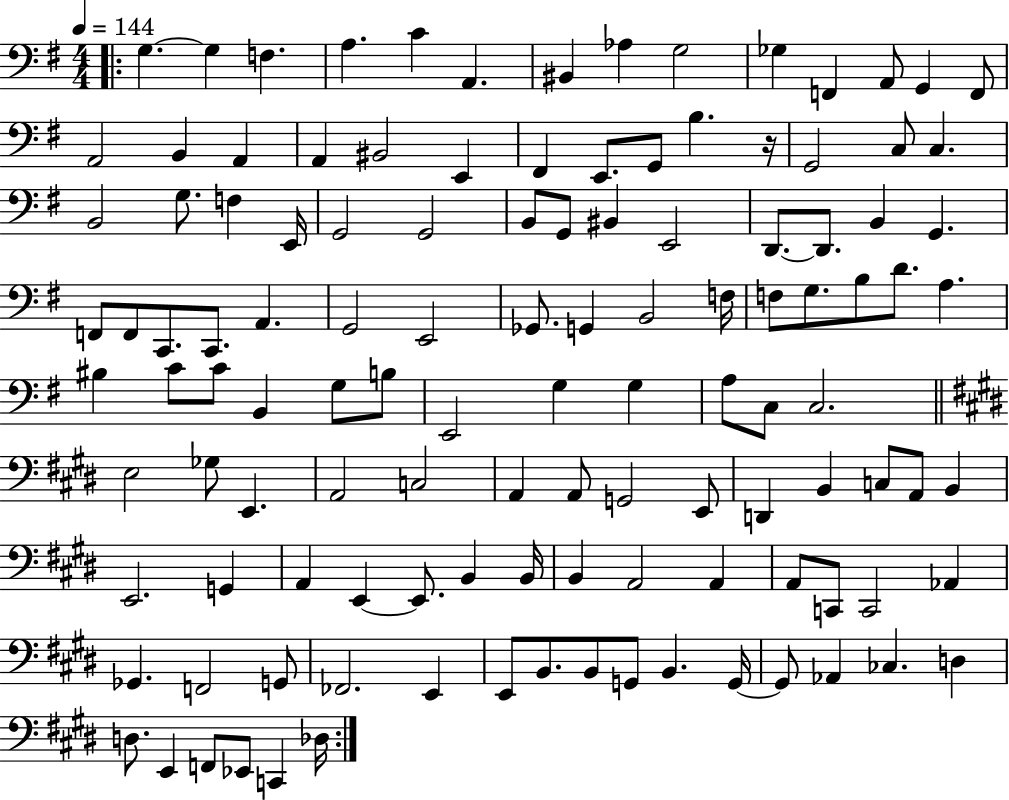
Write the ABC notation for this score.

X:1
T:
M:4/4
L:1/8
Q:1/4=144
K:G clef=bass
|: G,3- G,2 =F,3 | A,3 C2 A,,3 | ^B,,2 _A,2 G,4 | _G,2 =F,,2 A,, =G,,2 =F,, |
A,,4 B,,2 A,,2 | A,,2 ^B,,4 E,,2 | F,,2 E,,3/2 G,, B,3 z/2 | G,,4 C, C,3 |
B,,4 G,3/2 =F,2 E,,/2 | G,,4 G,,4 | B,, G,, ^B,,2 E,,4 | D,,3/2- D,,3/2 B,,2 G,,3 |
=F,, =F,, C,,3/2 C,,3/2 A,,3 | G,,4 E,,4 | _G,,3/2 =G,,2 B,,4 =F,/2 | =F, G,3/2 B, D3/2 A,3 |
^B,2 C C =B,,2 G, =B, | E,,4 G,2 G,2 | A, C, C,6 ||
K:E clef=bass
E,4 _G, E,,3 | A,,4 =C,4 | A,,2 A,, =G,,4 E,, | =D,,2 B,,2 =C, A,, B,,2 |
E,,6 =G,,2 | A,,2 E,,2- E,,3/2 B,,2 B,,/2 | B,,2 A,,4 A,,2 | A,, =C,, =C,,4 _A,,2 |
_G,,3 =F,,4 =G,, | _F,,6 E,,2 | E,, B,,3/2 B,, =G,, B,,3 =G,,/2- | =G,, _A,,2 _C,3 =D,2 |
=D,3/2 E,,2 =F,, _E,, =C,,2 _D,/2 :|